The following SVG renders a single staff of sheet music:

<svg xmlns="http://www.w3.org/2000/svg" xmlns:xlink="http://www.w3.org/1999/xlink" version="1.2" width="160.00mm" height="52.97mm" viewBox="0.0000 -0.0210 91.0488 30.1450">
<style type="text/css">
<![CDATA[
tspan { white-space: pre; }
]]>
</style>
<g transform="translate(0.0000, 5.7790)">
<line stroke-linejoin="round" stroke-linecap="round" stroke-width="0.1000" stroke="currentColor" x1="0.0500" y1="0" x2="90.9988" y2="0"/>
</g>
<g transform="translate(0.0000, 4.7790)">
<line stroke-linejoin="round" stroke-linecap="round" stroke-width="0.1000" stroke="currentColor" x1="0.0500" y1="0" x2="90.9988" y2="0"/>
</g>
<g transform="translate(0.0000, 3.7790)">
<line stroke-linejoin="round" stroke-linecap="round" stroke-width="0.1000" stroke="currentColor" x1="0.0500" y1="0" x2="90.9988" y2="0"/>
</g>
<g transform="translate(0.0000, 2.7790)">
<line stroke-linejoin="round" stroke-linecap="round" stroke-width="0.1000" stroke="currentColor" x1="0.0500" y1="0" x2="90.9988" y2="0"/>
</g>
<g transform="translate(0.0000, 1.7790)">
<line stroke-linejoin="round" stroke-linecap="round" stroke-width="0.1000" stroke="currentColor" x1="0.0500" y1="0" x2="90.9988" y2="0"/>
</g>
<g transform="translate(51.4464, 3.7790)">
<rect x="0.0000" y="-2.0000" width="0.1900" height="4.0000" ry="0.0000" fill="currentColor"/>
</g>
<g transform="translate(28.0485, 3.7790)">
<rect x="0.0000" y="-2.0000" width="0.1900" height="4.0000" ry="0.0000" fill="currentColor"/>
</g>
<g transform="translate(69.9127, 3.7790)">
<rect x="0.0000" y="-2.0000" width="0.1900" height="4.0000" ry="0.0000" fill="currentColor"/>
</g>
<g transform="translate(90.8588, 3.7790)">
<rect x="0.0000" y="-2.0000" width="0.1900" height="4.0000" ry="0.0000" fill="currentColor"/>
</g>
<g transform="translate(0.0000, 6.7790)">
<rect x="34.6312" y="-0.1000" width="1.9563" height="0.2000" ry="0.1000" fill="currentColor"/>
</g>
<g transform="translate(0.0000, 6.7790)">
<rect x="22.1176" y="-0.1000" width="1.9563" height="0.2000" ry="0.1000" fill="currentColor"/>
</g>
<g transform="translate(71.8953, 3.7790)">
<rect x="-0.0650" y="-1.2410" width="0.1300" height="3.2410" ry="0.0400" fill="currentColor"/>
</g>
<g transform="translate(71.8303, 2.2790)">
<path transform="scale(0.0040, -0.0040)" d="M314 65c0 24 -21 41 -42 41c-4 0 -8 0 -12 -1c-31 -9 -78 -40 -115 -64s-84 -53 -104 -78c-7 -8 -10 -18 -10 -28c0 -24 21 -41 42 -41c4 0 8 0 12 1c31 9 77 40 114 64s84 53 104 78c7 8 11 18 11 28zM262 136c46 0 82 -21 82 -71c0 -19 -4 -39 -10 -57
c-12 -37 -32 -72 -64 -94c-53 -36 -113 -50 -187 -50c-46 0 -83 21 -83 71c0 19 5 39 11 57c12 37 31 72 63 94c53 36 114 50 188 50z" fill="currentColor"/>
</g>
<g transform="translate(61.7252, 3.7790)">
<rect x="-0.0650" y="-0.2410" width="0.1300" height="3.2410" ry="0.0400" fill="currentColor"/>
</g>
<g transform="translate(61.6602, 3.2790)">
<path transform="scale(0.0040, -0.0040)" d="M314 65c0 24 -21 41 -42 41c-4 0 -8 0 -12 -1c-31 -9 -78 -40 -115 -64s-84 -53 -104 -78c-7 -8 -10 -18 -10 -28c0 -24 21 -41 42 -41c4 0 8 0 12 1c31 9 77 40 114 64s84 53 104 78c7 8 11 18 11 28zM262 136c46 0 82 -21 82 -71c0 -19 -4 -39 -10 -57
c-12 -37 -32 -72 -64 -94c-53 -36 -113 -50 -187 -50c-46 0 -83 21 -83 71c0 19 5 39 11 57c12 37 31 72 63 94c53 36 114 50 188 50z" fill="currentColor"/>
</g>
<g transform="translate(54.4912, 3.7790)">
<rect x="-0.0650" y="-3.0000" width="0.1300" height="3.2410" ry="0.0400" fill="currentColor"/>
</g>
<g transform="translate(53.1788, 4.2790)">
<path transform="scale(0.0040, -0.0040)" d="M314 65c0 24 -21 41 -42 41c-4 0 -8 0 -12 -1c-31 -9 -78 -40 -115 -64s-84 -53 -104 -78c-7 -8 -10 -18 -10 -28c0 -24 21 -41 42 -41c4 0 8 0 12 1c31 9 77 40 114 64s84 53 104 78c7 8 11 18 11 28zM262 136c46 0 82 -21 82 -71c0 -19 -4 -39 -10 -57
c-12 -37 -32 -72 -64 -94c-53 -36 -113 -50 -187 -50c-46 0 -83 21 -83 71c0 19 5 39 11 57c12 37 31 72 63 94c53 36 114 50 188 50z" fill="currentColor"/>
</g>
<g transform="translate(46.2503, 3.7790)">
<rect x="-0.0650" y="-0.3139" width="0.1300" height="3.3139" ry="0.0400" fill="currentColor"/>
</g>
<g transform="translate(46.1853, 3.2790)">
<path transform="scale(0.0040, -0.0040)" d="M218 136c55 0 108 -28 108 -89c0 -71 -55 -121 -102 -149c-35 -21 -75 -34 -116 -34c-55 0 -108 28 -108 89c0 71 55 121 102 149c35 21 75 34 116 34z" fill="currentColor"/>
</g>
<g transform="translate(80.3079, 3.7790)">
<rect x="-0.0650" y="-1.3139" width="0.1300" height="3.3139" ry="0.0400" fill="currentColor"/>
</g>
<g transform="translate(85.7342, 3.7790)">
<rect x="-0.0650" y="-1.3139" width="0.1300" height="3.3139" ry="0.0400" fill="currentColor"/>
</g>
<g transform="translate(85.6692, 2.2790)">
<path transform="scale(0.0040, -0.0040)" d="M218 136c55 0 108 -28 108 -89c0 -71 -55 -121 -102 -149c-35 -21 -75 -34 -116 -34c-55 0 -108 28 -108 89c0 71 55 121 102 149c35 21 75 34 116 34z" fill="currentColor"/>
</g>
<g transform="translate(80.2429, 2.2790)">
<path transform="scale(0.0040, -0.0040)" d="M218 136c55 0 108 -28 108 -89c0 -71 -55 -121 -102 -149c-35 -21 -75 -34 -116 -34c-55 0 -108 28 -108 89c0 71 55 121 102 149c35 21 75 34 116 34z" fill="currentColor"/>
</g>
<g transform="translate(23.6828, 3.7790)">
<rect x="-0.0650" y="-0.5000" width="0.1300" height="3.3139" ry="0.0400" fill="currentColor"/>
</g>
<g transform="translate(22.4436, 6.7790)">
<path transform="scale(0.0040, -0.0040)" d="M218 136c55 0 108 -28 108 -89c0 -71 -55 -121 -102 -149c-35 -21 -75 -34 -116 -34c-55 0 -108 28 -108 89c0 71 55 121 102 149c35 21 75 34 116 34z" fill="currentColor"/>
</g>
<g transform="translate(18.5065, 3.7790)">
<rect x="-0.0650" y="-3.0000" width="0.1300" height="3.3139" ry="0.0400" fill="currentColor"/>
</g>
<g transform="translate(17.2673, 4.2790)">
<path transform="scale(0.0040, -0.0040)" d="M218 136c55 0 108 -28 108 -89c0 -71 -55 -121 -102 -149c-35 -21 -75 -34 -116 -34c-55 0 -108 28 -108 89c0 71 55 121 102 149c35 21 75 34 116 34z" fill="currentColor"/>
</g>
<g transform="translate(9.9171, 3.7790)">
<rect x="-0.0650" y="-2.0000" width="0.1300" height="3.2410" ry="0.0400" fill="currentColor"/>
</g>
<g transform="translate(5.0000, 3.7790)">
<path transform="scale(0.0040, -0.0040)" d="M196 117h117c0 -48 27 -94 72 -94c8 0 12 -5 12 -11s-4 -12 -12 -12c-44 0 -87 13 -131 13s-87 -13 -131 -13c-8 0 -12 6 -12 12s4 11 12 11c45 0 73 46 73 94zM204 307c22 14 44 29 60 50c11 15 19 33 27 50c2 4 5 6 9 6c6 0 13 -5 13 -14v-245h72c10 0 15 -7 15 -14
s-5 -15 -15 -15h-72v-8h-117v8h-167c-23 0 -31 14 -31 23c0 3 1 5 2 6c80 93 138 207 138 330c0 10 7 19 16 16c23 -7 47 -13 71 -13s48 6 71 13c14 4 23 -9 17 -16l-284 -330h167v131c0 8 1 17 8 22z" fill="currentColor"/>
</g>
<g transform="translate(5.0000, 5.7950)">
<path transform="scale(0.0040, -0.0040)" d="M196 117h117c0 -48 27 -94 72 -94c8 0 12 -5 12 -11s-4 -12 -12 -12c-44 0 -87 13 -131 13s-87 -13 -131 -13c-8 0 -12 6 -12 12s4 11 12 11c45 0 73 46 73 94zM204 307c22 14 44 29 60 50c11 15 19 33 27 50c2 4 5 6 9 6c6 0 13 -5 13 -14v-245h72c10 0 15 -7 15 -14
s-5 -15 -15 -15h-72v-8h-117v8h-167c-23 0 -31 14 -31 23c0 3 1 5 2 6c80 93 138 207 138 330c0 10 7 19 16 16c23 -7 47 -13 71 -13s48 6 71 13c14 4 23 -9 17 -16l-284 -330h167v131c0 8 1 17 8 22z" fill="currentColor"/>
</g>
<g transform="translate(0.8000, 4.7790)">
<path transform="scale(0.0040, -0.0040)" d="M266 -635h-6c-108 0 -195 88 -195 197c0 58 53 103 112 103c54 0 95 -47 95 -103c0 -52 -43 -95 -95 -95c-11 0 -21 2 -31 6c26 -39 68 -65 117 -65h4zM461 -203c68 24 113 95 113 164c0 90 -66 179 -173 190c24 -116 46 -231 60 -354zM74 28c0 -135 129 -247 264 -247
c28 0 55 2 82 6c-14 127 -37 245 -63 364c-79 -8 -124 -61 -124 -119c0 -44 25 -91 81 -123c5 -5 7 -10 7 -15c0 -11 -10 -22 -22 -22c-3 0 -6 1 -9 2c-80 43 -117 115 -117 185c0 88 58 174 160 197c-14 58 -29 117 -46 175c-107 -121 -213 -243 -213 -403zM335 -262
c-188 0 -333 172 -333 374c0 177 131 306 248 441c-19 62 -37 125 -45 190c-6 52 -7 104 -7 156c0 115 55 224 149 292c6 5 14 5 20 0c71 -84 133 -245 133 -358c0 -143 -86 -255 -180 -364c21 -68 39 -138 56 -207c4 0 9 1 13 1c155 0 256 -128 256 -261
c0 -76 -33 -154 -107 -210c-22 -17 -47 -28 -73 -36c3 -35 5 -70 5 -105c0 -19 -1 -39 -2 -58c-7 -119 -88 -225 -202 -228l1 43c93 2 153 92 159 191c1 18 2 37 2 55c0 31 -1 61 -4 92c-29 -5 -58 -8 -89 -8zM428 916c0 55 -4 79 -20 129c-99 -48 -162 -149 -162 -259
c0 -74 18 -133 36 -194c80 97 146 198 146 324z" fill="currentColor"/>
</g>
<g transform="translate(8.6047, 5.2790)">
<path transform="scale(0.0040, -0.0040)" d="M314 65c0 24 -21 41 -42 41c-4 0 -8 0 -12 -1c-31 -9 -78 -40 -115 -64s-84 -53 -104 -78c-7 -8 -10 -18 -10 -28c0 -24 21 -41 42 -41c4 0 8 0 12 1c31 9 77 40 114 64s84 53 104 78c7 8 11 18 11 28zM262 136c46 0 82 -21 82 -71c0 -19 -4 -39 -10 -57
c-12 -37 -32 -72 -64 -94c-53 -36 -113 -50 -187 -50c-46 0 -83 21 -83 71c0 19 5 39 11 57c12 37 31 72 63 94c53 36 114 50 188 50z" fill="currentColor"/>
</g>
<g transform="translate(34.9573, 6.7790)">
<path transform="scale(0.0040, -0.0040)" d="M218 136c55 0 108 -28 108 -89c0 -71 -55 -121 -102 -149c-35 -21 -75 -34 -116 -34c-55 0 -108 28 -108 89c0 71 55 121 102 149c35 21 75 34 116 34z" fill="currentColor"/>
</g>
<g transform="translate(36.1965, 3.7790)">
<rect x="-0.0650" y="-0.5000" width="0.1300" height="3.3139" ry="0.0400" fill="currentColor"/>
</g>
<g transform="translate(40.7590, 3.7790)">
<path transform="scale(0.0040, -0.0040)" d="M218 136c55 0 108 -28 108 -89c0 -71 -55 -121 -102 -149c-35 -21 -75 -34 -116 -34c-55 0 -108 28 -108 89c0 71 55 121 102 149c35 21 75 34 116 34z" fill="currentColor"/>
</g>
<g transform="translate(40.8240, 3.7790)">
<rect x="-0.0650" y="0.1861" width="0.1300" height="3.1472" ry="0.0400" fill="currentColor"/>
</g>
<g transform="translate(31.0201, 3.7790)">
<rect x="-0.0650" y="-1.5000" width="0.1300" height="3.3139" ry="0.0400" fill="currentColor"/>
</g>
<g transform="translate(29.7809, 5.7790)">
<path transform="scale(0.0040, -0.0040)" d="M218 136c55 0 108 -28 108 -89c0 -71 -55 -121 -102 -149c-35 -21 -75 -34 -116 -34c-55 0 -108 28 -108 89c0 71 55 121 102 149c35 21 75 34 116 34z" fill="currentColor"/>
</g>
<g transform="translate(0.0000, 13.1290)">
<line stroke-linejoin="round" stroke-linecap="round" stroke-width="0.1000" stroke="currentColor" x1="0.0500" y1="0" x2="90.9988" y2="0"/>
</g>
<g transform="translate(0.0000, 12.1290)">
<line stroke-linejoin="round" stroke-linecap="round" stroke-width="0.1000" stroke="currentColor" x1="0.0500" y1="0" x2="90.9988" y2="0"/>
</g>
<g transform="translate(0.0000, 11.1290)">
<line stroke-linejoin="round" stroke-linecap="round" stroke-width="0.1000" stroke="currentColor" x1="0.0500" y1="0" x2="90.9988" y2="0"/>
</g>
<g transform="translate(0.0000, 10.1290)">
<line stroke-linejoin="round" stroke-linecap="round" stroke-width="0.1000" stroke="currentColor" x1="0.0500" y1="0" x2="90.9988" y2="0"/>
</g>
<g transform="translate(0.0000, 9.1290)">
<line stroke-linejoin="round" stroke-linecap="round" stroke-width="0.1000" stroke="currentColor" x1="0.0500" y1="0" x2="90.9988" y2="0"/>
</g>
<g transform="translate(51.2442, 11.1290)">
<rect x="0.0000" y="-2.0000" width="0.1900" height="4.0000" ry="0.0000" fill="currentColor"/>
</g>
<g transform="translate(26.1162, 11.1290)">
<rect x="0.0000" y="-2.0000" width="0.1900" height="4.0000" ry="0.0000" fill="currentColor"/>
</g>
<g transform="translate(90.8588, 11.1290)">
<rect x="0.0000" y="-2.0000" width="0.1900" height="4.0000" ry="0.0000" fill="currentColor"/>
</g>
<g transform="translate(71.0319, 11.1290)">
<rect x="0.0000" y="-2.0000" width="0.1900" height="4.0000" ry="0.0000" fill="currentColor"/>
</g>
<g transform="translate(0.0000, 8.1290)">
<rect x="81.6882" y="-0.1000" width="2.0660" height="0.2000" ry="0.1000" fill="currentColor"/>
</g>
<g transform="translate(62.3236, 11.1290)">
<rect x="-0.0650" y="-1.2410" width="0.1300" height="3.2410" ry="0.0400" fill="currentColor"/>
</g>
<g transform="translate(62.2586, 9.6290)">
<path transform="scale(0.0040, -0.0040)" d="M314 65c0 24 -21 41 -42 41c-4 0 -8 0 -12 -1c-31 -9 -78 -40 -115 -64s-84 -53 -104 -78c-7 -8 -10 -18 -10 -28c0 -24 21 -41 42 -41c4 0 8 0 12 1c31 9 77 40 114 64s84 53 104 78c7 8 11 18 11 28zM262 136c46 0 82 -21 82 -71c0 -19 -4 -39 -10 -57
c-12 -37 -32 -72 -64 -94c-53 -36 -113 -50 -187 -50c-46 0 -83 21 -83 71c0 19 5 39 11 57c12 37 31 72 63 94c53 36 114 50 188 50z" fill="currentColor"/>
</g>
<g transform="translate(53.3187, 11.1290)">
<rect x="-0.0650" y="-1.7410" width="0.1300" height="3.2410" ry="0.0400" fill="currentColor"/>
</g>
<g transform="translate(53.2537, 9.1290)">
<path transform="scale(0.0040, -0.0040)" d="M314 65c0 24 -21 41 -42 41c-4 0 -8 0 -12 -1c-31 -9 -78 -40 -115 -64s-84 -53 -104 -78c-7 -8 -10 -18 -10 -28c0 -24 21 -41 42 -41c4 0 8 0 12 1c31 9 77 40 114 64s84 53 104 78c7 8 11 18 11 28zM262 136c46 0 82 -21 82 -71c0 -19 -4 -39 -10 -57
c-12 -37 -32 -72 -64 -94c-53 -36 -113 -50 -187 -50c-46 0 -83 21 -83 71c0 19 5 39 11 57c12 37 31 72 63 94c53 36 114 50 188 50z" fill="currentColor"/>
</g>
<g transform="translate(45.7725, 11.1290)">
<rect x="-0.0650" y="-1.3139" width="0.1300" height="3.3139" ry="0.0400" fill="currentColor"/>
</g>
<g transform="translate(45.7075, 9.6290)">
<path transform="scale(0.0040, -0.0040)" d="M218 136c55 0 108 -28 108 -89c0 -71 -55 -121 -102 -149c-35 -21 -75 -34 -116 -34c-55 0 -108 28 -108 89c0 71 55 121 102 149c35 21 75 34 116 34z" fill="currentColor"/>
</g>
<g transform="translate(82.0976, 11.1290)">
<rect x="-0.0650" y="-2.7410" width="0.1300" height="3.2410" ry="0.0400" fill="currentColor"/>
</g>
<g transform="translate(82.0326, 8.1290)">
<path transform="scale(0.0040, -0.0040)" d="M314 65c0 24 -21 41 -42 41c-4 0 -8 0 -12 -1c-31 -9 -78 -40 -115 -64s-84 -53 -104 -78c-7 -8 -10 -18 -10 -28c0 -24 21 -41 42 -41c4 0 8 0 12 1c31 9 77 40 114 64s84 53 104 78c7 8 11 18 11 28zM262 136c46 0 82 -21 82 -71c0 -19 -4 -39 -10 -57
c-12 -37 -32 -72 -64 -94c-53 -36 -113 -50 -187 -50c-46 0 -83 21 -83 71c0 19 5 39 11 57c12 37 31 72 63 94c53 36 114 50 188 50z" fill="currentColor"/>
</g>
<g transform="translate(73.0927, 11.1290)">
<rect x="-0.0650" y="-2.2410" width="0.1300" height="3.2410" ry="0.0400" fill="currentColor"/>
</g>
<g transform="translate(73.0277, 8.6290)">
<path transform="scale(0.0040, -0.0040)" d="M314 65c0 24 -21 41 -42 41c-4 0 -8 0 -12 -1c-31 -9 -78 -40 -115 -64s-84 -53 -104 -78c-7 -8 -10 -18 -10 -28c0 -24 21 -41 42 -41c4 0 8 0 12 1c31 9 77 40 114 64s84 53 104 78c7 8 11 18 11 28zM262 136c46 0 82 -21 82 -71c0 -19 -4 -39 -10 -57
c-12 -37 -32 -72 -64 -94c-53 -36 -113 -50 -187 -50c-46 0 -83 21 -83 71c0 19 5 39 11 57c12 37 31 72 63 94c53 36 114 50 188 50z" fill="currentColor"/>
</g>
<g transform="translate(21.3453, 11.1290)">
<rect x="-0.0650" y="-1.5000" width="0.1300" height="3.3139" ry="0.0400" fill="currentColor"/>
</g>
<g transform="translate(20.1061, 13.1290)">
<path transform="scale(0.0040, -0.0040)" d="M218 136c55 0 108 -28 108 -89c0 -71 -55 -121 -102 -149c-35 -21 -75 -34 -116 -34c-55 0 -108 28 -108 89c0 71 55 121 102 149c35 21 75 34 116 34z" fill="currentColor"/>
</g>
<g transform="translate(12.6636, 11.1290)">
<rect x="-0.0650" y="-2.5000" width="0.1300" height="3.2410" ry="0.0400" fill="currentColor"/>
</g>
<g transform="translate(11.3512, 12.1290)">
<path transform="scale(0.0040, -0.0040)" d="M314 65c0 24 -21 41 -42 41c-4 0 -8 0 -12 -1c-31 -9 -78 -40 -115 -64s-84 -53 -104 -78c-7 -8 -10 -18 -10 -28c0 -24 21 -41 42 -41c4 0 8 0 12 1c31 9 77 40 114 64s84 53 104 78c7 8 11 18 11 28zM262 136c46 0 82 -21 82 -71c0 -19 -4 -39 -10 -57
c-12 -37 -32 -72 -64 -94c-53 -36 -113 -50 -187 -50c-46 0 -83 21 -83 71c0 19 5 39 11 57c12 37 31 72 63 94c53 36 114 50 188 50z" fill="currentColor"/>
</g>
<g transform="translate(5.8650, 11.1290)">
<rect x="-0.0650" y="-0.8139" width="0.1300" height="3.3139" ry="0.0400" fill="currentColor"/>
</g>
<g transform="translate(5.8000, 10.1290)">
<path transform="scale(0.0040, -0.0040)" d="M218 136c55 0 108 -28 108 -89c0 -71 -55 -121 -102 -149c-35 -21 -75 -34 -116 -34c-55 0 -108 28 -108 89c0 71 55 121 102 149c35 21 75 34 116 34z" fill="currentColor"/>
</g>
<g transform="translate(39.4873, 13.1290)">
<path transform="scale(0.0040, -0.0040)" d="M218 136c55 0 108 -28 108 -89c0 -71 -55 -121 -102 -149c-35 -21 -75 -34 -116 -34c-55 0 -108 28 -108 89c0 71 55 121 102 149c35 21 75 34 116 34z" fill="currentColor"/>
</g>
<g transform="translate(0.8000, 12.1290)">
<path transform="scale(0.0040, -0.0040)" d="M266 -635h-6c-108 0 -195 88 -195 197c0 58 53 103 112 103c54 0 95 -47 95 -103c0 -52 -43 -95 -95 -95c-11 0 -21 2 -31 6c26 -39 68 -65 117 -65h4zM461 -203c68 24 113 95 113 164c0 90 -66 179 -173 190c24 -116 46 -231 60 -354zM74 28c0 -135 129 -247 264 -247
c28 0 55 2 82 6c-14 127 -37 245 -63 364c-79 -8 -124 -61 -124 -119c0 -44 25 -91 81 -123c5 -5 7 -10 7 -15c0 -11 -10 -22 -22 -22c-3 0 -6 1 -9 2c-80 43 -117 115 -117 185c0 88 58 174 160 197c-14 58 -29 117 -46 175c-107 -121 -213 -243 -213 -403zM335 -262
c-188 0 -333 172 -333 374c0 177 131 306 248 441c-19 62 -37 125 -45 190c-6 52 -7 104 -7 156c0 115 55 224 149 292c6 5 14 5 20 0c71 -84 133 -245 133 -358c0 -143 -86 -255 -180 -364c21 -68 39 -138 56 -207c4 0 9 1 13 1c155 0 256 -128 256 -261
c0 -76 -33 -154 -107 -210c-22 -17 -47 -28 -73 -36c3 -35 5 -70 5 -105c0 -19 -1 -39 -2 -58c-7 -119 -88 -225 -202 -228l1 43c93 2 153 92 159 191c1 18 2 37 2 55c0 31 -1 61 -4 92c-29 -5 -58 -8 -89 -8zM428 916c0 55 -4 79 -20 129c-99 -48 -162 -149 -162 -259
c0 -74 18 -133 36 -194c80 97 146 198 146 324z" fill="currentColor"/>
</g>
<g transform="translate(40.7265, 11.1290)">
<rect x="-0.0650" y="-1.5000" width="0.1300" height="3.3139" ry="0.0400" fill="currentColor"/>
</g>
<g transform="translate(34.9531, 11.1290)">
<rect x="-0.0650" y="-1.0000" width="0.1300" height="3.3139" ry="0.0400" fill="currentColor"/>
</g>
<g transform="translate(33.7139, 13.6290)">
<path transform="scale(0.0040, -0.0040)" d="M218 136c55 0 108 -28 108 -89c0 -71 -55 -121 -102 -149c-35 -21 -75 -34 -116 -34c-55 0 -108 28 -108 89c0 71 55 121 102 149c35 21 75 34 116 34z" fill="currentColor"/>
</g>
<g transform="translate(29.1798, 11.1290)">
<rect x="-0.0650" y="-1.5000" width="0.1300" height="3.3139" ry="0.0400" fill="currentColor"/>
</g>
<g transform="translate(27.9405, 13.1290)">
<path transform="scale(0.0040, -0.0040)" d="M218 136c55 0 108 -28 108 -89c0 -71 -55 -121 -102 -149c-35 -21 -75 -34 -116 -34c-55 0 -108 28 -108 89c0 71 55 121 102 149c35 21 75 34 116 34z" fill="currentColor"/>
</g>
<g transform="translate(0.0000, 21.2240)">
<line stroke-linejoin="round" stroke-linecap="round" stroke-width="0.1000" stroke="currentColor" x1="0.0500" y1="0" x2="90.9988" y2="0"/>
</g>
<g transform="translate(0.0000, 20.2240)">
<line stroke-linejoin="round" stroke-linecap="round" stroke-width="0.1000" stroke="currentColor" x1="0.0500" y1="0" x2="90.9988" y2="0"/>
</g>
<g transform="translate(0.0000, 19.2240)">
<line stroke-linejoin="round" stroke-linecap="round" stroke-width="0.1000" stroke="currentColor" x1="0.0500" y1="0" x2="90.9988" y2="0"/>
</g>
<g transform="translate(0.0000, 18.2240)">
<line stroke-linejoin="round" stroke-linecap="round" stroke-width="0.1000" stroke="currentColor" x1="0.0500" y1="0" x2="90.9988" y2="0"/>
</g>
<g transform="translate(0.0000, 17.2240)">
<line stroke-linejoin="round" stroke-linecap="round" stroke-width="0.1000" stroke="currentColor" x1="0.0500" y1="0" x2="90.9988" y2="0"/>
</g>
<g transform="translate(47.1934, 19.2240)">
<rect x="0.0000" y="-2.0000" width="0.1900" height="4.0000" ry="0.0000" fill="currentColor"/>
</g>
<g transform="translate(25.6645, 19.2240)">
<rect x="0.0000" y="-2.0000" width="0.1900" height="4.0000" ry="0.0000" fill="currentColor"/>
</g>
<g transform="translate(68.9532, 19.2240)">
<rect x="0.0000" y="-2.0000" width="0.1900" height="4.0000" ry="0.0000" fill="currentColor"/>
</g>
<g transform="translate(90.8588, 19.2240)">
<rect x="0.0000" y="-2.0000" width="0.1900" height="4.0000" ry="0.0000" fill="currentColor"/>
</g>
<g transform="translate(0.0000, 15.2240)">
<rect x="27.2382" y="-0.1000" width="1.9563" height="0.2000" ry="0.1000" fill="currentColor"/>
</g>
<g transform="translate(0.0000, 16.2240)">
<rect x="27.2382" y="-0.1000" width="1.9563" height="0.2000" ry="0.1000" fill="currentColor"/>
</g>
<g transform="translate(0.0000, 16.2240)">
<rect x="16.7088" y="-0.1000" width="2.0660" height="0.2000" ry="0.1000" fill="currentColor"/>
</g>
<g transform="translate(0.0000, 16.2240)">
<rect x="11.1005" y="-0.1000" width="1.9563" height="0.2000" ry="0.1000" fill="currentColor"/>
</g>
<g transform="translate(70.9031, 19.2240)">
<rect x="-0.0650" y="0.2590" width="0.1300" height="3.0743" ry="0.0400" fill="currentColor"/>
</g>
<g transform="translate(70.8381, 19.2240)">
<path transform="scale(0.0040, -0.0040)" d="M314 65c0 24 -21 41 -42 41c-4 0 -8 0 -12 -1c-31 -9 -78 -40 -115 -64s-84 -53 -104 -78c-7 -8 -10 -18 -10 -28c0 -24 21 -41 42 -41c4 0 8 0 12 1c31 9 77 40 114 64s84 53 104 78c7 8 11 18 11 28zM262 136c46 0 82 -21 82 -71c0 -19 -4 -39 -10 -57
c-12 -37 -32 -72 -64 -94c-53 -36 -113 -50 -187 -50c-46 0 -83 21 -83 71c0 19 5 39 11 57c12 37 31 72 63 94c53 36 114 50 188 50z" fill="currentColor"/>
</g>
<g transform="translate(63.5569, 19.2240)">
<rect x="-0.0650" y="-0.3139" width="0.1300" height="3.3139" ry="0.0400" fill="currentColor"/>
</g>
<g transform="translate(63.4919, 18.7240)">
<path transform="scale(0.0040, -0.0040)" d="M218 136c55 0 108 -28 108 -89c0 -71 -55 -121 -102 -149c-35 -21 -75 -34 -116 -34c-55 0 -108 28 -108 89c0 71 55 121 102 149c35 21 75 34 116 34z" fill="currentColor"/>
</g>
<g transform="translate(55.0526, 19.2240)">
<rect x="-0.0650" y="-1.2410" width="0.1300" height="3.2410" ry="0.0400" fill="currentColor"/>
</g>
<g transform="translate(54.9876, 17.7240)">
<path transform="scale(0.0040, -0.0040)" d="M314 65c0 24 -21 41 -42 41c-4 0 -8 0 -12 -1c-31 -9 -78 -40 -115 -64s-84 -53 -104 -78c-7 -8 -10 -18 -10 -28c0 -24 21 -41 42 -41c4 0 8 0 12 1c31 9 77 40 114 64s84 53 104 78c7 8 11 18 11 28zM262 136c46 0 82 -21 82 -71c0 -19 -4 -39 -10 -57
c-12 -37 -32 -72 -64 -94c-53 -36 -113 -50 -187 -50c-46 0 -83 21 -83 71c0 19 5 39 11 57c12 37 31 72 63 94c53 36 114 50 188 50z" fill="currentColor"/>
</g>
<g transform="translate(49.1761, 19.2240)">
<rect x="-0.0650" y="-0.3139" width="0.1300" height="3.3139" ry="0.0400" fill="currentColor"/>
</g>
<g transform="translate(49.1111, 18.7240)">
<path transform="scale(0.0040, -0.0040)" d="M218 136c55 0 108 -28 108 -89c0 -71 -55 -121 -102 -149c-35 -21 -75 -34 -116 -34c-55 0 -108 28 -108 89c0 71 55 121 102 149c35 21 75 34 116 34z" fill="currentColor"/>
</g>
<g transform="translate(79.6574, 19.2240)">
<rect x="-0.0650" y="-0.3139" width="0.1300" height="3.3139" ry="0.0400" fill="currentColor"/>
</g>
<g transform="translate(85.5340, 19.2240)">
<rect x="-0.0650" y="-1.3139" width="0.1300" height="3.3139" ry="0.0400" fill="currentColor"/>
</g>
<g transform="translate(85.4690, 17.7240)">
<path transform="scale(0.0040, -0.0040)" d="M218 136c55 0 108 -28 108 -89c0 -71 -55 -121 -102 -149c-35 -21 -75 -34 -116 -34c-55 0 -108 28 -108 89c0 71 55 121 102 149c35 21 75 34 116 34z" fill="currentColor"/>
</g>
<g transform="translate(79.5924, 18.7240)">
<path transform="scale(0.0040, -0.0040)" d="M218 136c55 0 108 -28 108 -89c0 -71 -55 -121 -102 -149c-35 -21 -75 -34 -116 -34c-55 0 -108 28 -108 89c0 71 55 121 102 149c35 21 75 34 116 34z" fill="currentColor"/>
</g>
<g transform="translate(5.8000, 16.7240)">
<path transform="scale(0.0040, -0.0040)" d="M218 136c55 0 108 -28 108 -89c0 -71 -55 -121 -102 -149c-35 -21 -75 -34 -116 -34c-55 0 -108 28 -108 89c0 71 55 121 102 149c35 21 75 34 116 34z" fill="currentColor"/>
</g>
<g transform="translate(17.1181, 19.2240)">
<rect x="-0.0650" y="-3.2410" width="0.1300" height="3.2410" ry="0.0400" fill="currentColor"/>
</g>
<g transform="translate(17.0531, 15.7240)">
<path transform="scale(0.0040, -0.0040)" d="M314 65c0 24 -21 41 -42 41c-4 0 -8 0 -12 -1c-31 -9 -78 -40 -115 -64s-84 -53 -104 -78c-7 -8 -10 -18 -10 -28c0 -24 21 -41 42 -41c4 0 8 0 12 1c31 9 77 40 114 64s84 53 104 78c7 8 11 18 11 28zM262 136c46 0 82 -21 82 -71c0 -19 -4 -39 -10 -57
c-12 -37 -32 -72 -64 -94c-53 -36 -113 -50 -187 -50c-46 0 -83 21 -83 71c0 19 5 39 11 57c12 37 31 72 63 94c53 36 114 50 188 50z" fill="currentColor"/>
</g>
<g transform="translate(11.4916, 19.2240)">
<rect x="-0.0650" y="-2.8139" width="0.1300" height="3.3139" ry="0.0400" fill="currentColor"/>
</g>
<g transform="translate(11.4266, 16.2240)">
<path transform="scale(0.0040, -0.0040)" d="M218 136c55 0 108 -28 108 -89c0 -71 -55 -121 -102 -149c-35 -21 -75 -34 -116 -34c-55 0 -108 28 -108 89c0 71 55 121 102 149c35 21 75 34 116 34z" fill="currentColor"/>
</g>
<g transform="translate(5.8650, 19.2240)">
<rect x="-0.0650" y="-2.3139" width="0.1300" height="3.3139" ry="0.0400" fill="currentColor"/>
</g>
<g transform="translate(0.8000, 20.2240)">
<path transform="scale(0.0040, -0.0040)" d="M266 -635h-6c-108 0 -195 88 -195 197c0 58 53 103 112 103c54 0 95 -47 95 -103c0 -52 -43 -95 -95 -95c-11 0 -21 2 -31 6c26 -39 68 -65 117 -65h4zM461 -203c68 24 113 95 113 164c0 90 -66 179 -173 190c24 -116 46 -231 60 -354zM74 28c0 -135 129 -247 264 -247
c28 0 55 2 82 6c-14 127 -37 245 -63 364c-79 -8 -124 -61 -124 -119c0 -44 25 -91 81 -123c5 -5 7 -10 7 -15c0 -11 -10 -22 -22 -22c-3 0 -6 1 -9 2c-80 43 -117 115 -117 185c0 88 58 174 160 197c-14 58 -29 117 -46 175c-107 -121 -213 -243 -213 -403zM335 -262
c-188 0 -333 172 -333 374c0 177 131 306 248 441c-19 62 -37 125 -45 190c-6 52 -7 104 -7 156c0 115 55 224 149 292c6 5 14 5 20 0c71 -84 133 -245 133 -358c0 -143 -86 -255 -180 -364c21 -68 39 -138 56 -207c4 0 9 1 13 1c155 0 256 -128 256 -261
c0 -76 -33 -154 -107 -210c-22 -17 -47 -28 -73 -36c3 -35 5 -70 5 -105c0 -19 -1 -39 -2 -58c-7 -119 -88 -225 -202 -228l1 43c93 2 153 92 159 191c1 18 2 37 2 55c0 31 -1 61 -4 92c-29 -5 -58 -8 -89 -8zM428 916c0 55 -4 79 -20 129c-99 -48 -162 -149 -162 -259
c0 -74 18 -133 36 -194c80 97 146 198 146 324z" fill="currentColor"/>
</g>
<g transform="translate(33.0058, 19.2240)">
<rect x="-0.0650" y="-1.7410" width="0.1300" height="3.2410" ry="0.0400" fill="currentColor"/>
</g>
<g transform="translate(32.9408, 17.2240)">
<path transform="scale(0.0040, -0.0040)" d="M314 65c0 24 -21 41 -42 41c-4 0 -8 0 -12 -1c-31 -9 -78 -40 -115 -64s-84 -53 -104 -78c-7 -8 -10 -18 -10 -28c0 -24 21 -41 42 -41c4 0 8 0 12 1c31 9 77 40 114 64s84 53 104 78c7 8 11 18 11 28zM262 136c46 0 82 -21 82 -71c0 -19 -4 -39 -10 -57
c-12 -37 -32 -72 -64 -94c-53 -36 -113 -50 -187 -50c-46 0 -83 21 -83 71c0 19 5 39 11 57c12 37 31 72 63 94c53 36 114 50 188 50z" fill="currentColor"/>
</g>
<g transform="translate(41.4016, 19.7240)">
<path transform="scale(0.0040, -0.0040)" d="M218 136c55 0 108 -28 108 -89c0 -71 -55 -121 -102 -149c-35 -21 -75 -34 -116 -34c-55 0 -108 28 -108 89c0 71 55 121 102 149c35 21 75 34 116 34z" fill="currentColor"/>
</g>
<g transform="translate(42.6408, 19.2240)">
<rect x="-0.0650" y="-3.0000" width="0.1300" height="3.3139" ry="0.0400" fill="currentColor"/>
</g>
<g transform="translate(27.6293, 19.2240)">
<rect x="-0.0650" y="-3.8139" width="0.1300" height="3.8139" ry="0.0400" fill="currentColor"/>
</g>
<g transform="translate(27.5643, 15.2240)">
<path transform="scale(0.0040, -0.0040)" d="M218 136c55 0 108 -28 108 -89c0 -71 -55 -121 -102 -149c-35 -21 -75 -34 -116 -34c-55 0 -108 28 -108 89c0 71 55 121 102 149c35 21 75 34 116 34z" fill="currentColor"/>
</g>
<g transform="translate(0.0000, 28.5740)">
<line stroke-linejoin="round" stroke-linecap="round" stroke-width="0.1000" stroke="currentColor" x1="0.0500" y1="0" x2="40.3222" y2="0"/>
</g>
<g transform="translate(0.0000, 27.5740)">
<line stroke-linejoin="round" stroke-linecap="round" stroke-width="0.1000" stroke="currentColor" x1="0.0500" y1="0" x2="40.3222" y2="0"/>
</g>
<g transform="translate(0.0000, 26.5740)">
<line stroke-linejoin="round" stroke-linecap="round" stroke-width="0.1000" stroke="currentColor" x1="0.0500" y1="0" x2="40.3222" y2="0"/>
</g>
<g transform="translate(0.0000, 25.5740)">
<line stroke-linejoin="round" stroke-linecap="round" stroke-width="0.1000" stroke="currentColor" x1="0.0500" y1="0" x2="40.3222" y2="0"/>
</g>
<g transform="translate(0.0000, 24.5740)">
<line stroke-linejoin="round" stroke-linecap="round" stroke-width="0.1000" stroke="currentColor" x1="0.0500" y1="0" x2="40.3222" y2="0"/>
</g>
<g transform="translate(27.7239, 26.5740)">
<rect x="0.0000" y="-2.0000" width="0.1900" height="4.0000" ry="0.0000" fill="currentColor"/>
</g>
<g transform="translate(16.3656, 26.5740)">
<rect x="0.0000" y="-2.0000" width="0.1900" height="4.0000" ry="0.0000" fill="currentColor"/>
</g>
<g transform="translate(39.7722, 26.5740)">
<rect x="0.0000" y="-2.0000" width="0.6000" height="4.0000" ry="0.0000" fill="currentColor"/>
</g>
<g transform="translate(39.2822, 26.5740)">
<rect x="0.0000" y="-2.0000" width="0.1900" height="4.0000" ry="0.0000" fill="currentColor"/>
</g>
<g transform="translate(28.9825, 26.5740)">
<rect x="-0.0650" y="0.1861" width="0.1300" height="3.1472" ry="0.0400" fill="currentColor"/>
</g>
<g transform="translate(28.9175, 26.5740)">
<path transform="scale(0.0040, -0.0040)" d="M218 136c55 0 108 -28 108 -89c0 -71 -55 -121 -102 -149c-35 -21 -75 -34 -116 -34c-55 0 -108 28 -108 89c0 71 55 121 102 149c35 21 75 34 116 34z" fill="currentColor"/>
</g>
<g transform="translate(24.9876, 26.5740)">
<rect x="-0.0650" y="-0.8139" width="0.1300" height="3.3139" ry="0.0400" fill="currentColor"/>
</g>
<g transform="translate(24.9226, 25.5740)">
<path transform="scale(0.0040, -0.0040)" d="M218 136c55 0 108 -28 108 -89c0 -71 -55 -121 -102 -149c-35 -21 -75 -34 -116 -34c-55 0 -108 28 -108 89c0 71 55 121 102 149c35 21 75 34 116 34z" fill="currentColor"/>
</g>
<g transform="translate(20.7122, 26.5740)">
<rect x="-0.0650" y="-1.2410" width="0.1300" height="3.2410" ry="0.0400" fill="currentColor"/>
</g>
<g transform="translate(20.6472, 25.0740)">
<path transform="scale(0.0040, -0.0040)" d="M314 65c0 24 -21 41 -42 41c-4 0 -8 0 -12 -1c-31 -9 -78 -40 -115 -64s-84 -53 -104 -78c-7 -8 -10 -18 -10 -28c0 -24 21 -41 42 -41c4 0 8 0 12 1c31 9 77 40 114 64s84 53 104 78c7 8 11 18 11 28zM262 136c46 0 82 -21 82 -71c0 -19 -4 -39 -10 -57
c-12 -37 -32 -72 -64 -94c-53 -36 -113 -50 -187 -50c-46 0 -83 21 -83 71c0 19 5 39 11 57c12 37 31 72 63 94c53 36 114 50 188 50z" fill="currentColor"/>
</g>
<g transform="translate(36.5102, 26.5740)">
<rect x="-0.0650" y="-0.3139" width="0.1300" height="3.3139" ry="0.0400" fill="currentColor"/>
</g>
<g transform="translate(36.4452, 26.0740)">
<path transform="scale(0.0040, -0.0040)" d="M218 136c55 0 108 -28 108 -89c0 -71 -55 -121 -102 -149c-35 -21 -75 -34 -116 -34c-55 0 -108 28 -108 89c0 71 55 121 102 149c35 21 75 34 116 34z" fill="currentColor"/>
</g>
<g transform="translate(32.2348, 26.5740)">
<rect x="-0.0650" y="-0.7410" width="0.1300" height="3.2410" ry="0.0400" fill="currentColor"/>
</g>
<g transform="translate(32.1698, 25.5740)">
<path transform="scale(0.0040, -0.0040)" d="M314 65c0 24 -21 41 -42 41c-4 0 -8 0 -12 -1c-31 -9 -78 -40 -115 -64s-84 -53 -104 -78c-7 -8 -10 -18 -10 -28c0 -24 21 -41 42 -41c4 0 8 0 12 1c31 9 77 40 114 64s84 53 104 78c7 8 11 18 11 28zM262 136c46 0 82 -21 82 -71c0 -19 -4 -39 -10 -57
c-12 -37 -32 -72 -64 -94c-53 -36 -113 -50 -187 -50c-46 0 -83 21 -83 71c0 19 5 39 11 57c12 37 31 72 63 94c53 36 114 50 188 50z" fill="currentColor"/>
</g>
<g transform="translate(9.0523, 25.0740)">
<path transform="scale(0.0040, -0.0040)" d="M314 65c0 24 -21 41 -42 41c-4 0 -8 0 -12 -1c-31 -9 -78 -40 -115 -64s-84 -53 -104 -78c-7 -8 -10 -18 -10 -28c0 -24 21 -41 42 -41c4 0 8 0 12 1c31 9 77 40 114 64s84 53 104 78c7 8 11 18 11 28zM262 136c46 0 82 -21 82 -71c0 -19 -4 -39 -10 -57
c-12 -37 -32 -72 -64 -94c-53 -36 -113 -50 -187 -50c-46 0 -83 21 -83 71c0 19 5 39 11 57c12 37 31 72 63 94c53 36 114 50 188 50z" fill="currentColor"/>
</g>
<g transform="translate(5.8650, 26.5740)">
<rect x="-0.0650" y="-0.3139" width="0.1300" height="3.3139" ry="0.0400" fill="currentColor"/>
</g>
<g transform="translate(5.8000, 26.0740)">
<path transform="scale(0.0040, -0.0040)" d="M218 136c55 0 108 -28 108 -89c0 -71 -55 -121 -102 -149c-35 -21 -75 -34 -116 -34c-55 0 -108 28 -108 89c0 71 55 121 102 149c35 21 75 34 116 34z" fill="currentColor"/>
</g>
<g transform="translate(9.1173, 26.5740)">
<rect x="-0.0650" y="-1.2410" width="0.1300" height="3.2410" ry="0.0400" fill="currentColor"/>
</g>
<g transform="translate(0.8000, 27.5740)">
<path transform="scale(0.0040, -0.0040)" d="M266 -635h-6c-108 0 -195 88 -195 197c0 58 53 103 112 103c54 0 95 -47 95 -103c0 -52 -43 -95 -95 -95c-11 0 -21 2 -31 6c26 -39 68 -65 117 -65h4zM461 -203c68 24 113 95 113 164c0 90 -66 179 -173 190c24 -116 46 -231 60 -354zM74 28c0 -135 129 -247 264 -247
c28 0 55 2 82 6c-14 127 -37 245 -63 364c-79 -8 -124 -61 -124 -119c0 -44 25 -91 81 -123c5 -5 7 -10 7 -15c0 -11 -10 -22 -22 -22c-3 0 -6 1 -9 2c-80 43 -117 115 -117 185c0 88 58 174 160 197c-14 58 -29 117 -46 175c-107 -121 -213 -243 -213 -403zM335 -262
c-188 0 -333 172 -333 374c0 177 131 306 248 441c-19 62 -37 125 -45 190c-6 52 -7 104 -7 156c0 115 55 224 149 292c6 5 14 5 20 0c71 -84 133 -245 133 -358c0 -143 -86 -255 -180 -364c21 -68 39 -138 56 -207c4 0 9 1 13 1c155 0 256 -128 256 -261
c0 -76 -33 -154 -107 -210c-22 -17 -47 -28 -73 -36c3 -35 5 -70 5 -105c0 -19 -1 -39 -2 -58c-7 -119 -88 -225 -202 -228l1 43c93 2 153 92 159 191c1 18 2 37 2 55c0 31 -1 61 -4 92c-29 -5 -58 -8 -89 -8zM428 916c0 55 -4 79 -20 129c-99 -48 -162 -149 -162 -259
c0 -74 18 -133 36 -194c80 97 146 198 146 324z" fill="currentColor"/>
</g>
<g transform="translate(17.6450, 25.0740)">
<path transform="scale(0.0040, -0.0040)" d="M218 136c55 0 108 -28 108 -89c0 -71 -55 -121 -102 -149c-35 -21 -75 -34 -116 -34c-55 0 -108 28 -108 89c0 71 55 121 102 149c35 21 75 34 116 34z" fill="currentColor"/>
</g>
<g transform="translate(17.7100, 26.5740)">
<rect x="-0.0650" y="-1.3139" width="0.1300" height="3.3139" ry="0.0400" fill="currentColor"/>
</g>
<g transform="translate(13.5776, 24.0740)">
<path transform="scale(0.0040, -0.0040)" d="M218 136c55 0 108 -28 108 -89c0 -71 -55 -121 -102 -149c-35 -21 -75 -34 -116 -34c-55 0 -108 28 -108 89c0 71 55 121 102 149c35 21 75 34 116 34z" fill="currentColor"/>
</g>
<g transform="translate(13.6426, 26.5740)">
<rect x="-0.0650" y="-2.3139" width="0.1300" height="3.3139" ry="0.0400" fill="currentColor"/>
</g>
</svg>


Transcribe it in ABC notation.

X:1
T:
M:4/4
L:1/8
K:C
F4 A2 C2 | E2 C2 B2 c2 | A4 c4 | e4 e2 e2 |
d2 G4 E2 | E2 D2 E2 e2 | f4 e4 | g4 a4 |
g2 a2 b4 | c'2 f4 A2 | c2 e4 c2 | B4 c2 e2 |
c2 e4 g2 | e2 e4 d2 | B2 d4 c2 |]